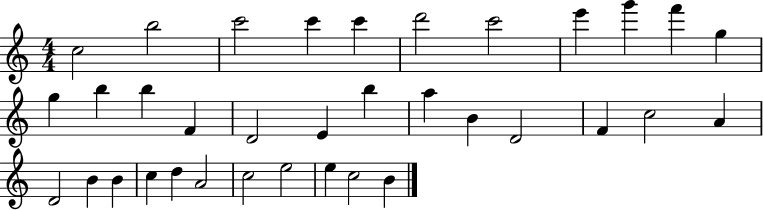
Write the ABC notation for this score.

X:1
T:
M:4/4
L:1/8
K:C
c4 b4 | c'4 c'2 c'2 | d'4 c'4 | e'2 g'2 f'2 g2 |
g2 b2 b2 F2 | D4 E2 b2 | a2 B2 D4 | F2 c4 A2 |
D4 B2 B2 | c2 d2 A4 | c4 e4 | e2 c4 B2 |]